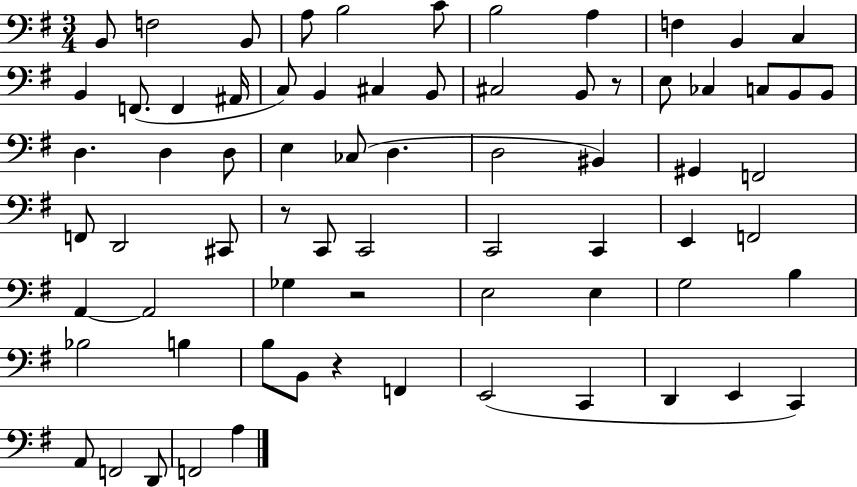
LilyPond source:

{
  \clef bass
  \numericTimeSignature
  \time 3/4
  \key g \major
  b,8 f2 b,8 | a8 b2 c'8 | b2 a4 | f4 b,4 c4 | \break b,4 f,8.( f,4 ais,16 | c8) b,4 cis4 b,8 | cis2 b,8 r8 | e8 ces4 c8 b,8 b,8 | \break d4. d4 d8 | e4 ces8( d4. | d2 bis,4) | gis,4 f,2 | \break f,8 d,2 cis,8 | r8 c,8 c,2 | c,2 c,4 | e,4 f,2 | \break a,4~ a,2 | ges4 r2 | e2 e4 | g2 b4 | \break bes2 b4 | b8 b,8 r4 f,4 | e,2( c,4 | d,4 e,4 c,4) | \break a,8 f,2 d,8 | f,2 a4 | \bar "|."
}